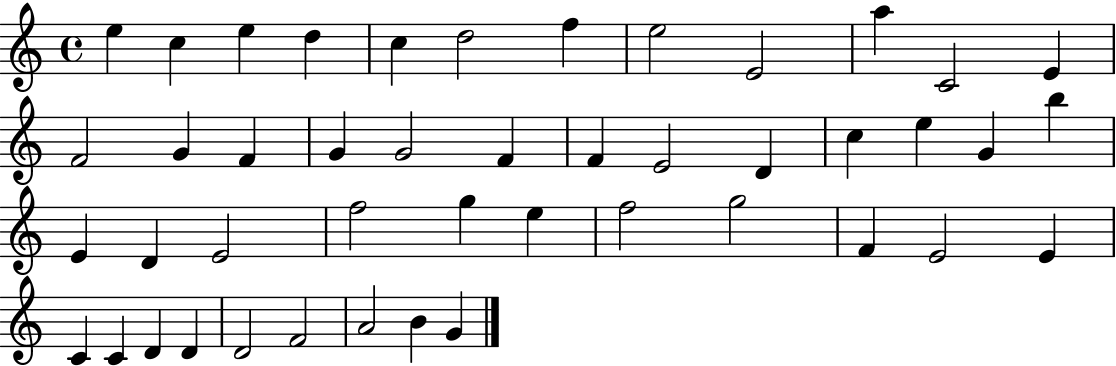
X:1
T:
M:C
L:1/8
K:C
e2 c2 e2 d2 | c2 d4 f2 | e4 E4 | a2 C4 E2 |
F4 G2 F2 | G2 G4 F2 | F2 E4 D2 | c2 e2 G2 b2 |
E2 D2 E4 | f4 g2 e2 | f4 g4 | F2 E4 E2 |
C2 C2 D2 D2 | D4 F4 | A4 B2 G2 |]